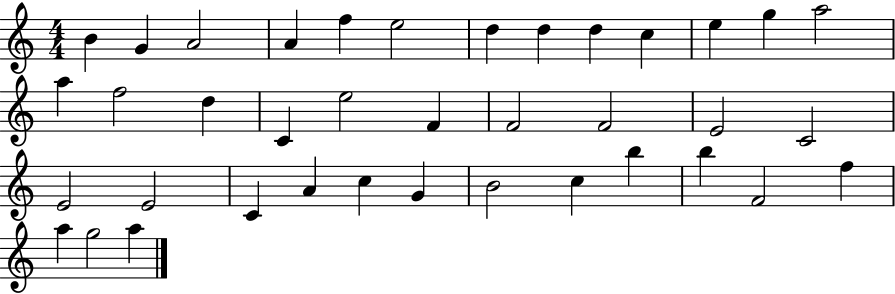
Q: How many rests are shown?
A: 0